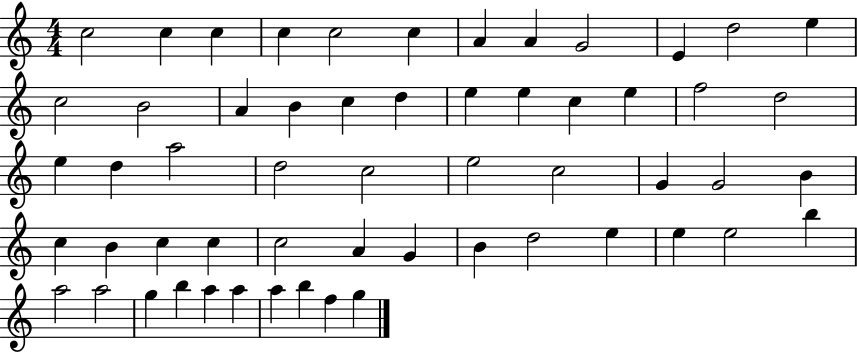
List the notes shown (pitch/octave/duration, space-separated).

C5/h C5/q C5/q C5/q C5/h C5/q A4/q A4/q G4/h E4/q D5/h E5/q C5/h B4/h A4/q B4/q C5/q D5/q E5/q E5/q C5/q E5/q F5/h D5/h E5/q D5/q A5/h D5/h C5/h E5/h C5/h G4/q G4/h B4/q C5/q B4/q C5/q C5/q C5/h A4/q G4/q B4/q D5/h E5/q E5/q E5/h B5/q A5/h A5/h G5/q B5/q A5/q A5/q A5/q B5/q F5/q G5/q